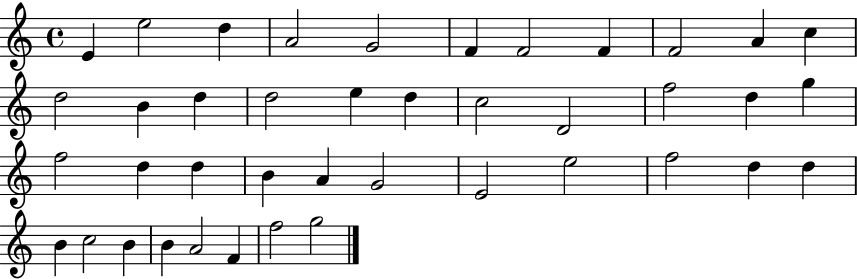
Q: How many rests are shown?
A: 0